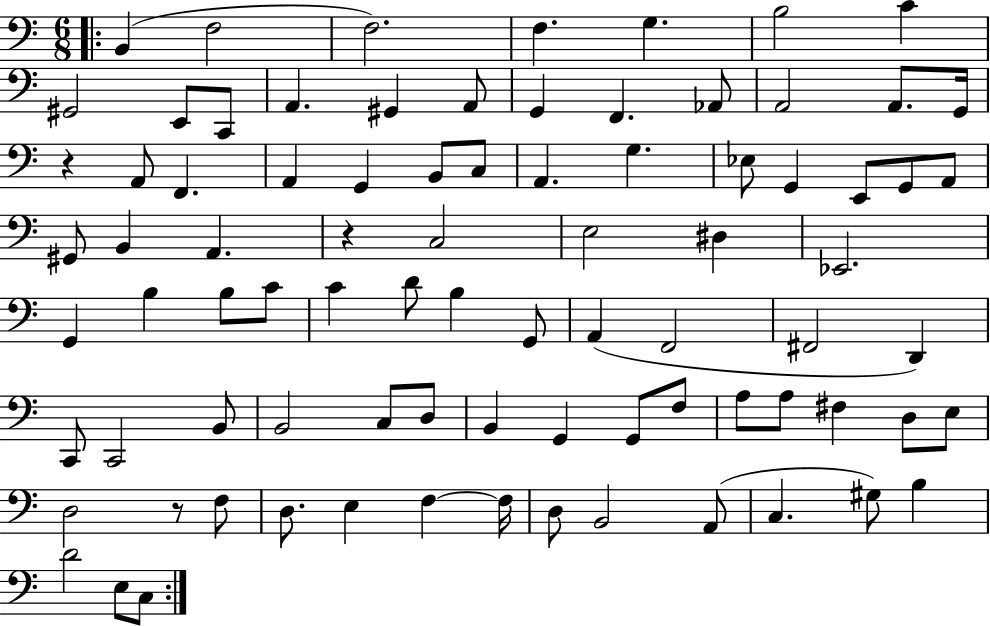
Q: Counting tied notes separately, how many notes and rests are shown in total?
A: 84